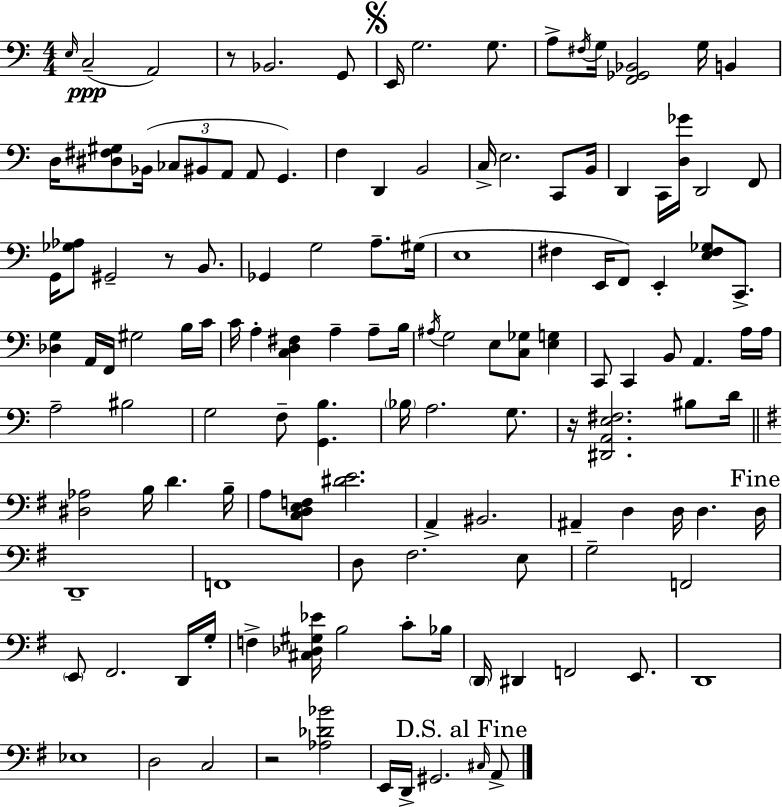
{E3/s} C3/h A2/h R/e Bb2/h. G2/e E2/s G3/h. G3/e. A3/e {F#3/s} G3/s [F2,Gb2,Bb2]/h G3/s B2/q D3/s [D#3,F#3,G#3]/e Bb2/s 3(Cb3/e B#2/e A2/e) A2/e G2/q. F3/q D2/q B2/h C3/s E3/h. C2/e B2/s D2/q C2/s [D3,Gb4]/s D2/h F2/e G2/s [Gb3,Ab3]/e G#2/h R/e B2/e. Gb2/q G3/h A3/e. G#3/s E3/w F#3/q E2/s F2/e E2/q [E3,F#3,Gb3]/e C2/e. [Db3,G3]/q A2/s F2/s G#3/h B3/s C4/s C4/s A3/q [C3,D3,F#3]/q A3/q A3/e B3/s {A#3/s} G3/h E3/e [C3,Gb3]/e [E3,G3]/q C2/e C2/q B2/e A2/q. A3/s A3/s A3/h B#3/h G3/h F3/e [G2,B3]/q. Bb3/s A3/h. G3/e. R/s [D#2,A2,E3,F#3]/h. B#3/e D4/s [D#3,Ab3]/h B3/s D4/q. B3/s A3/e [C3,D3,E3,F3]/e [D#4,E4]/h. A2/q B#2/h. A#2/q D3/q D3/s D3/q. D3/s D2/w F2/w D3/e F#3/h. E3/e G3/h F2/h E2/e F#2/h. D2/s G3/s F3/q [C#3,Db3,G#3,Eb4]/s B3/h C4/e Bb3/s D2/s D#2/q F2/h E2/e. D2/w Eb3/w D3/h C3/h R/h [Ab3,Db4,Bb4]/h E2/s D2/s G#2/h. {C#3/s} A2/e